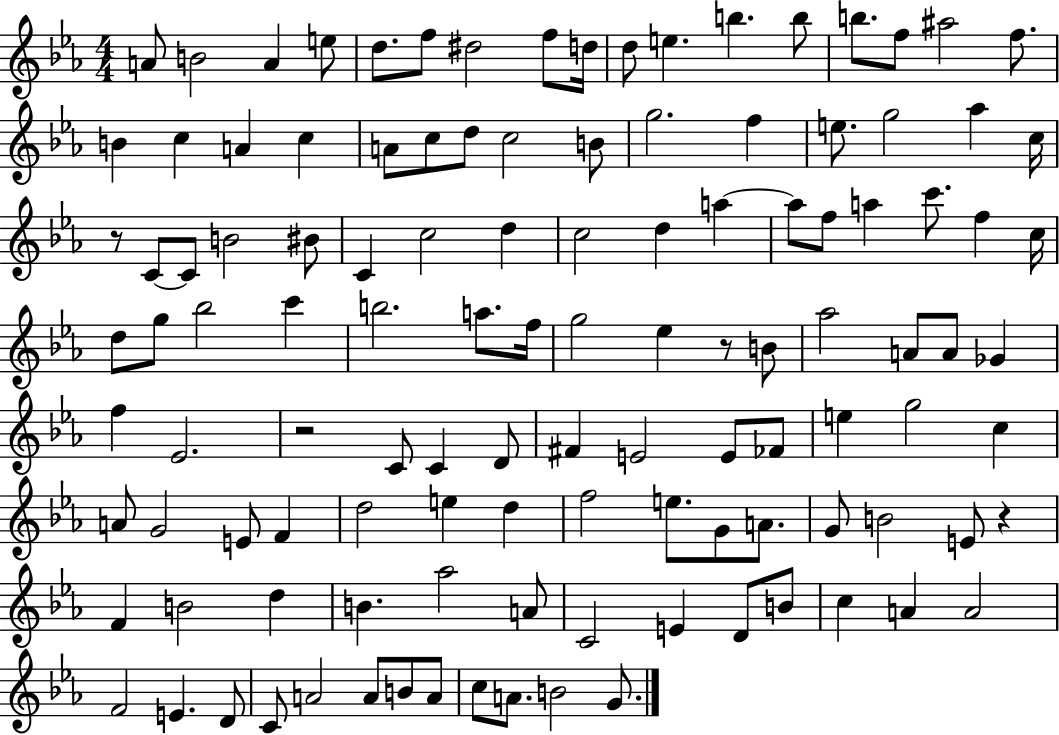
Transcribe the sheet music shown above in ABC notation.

X:1
T:
M:4/4
L:1/8
K:Eb
=A =B4 =A2 =e | d3/2 f ^d4 f =d/2 | d =e3 =b3 =b | =b3/2 f ^a4 f3/2 |
=B2 c2 =A2 c2 | =A c d c4 =B | g6 f2 | =e3/2 g4 a2 c/2 |
z C- C =B4 ^B | C2 c4 d2 | c4 d2 =a2- | =a f =a2 c'3/2 f2 c/2 |
d g b4 c'2 | =b6 =a3/2 f/2 | g4 e2 z =B | a4 =A =A _G2 |
f2 E6 | z4 C C2 D | ^F2 =E4 =E _F | =e2 g4 c2 |
=A G4 =E F2 | d4 =e2 d2 | f4 =e3/2 G =A3/2 | G =B4 =E z2 |
F2 =B4 d2 | =B3 a4 =A | C4 =E2 D =B | c2 =A2 =A4 |
F4 =E3 D | C =A4 =A =B =A | c =A3/2 =B4 G3/2 |]